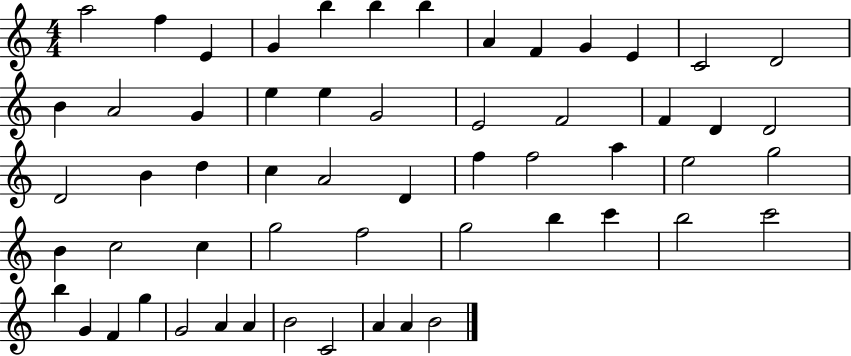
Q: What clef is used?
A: treble